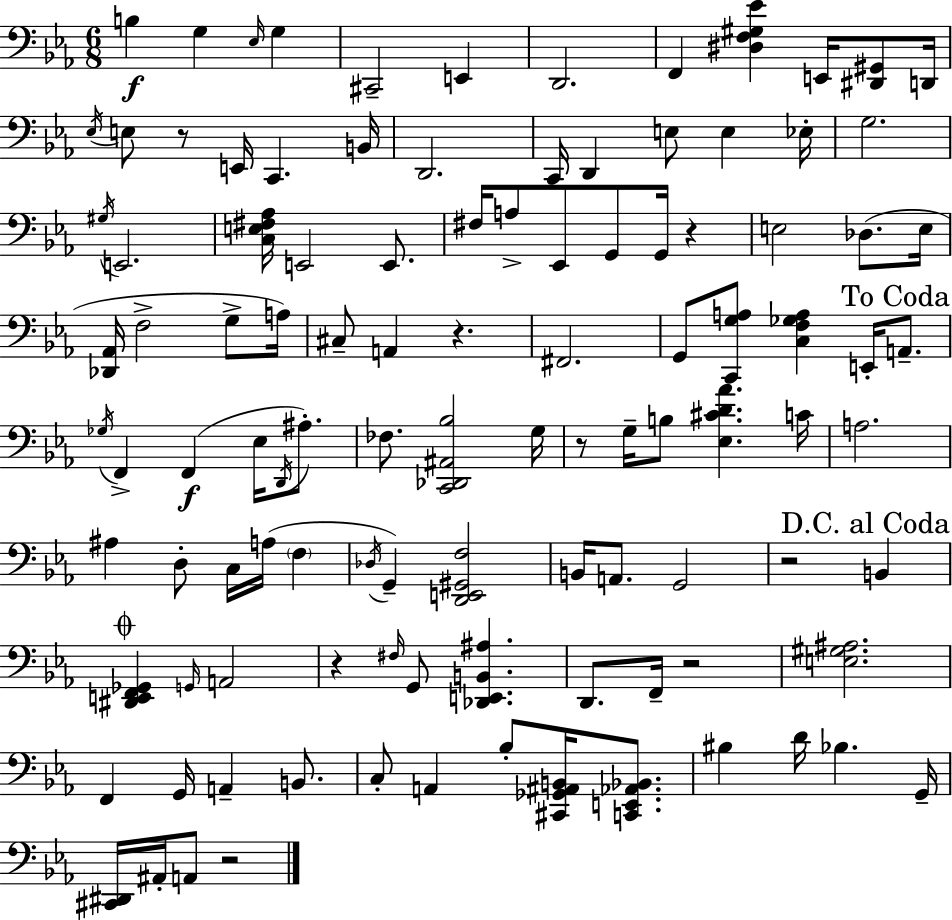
X:1
T:
M:6/8
L:1/8
K:Cm clef=bass
!f!=B,2 G,2 {E,/2} G,2 | !tenuto!^C,,4 =E,,2 | D,,6 | F,,2 [^D,F,^G,E]2 =E,,/2 [^D,,^G,,] =D,,/2 |
{/E,/2} =E, z =E,,/2 C,,3 =B,,/2 | D,,6 | C,,/2 D,,2 =E, =E,2 ._E,/2 | G,6 |
{/^G,/2} =E,,6 | [C,=E,^F,A,]/2 =E,,4 =E,,3/2 | ^F,/2 !accent!=A, E,, G,, G,,/2 z2 | =E,4 (_D,3/2 =E,/2 |
[_D,,A,,]/2 !accent!F,4 !accent!G, =A,/2) | !tenuto!^C, =A,,2 z3 | ^F,,6 | G,, [C,,G,=A,] [C,F,_G,=A,]2 .=E,,/2 !tenuto!=A,,3/2 "^To Coda"|
{/_G,/2} !accent!F,,2 (!f!F,,2 E,/2 {/D,,/2} .^A,3/2) | _F,3/2 [C,,_D,,^A,,B,]4 G,/2 | z !tenuto!G,/2 =B, [E,^CDA]3 =C/2 | =A,6 |
^A,2 .D, C,/2 (=A,/2 F,2 | {/_D,/2} !tenuto!G,,2) [=D,,=E,,^G,,F,]4 | =B,,/2 =A,,3/2 G,,4 | z4 =B,,2 "^D.C. al Coda"|
!coda![^D,,=E,,F,,_G,,]2 {=G,,/2} =A,,4 | z2 {^F,/2} G,, [_D,,=E,,=B,,^A,]3 | D,,3/2 !tenuto!F,,/2 z4 | [=E,^G,^A,]6 |
F,,2 G,,/2 !tenuto!=A,,2 =B,,3/2 | .C, =A,,2 .B, [^C,,_G,,^A,,=B,,]/2 [=C,,=E,,_A,,_B,,]3/2 | ^B,2 D/2 _B,3 !tenuto!G,,/2 | [^C,,^D,,]/2 .^A,,/2 =A,, z4 |]